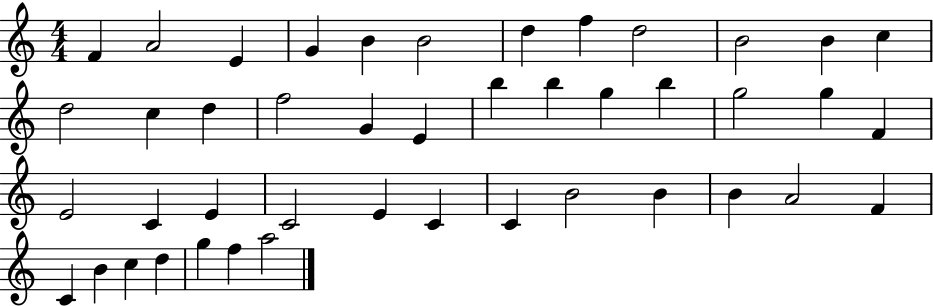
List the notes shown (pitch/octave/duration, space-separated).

F4/q A4/h E4/q G4/q B4/q B4/h D5/q F5/q D5/h B4/h B4/q C5/q D5/h C5/q D5/q F5/h G4/q E4/q B5/q B5/q G5/q B5/q G5/h G5/q F4/q E4/h C4/q E4/q C4/h E4/q C4/q C4/q B4/h B4/q B4/q A4/h F4/q C4/q B4/q C5/q D5/q G5/q F5/q A5/h